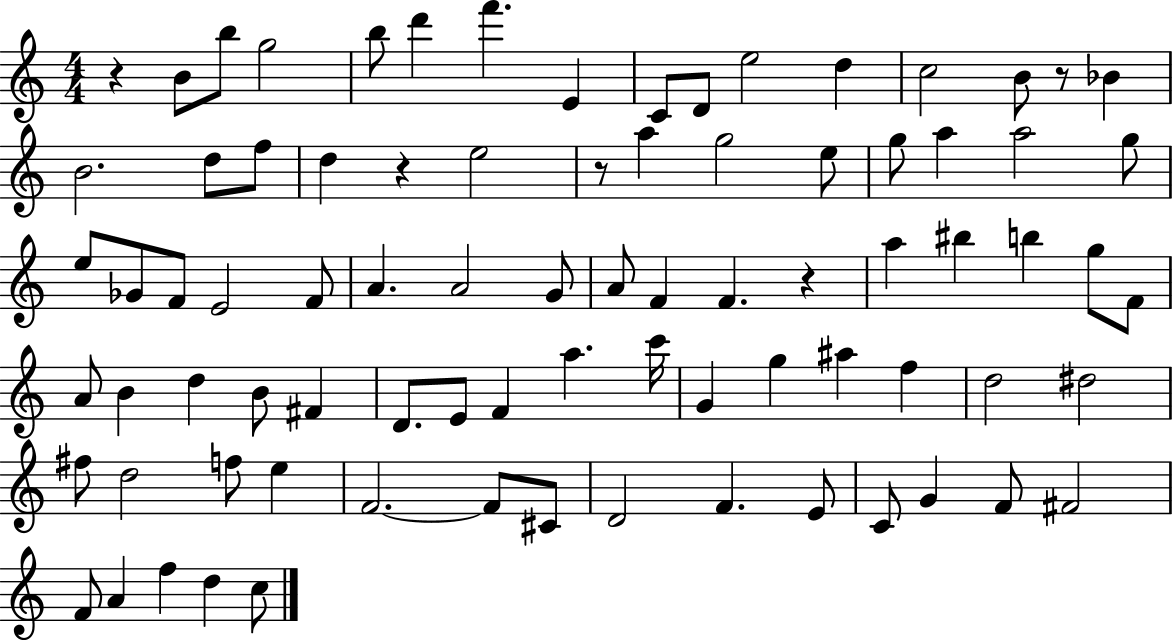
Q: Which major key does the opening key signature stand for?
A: C major